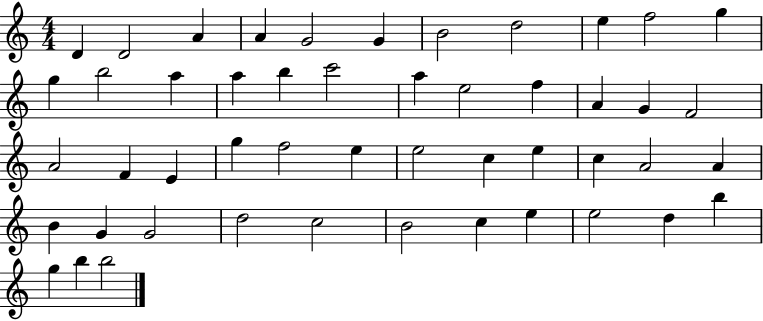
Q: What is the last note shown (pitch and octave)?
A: B5